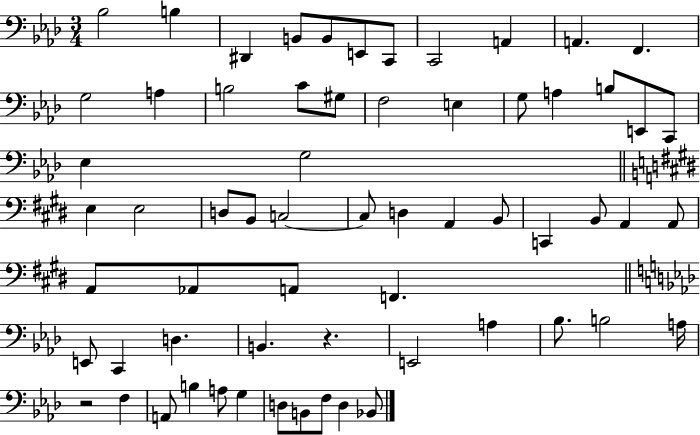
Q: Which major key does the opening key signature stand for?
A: Ab major